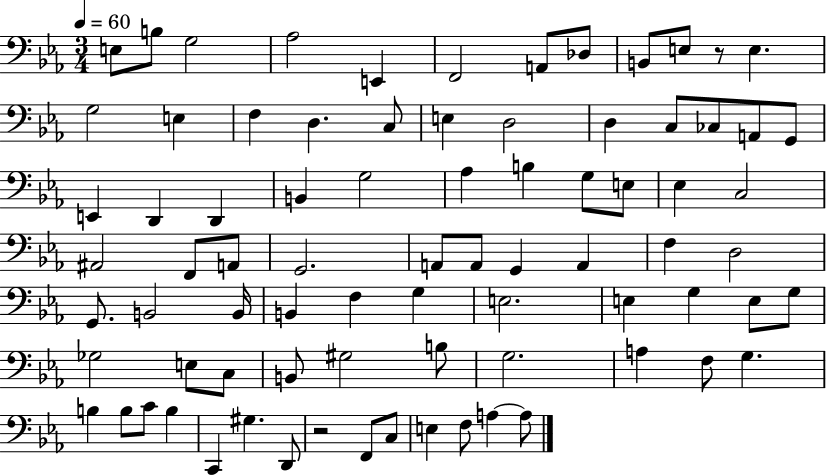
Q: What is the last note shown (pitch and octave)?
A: A3